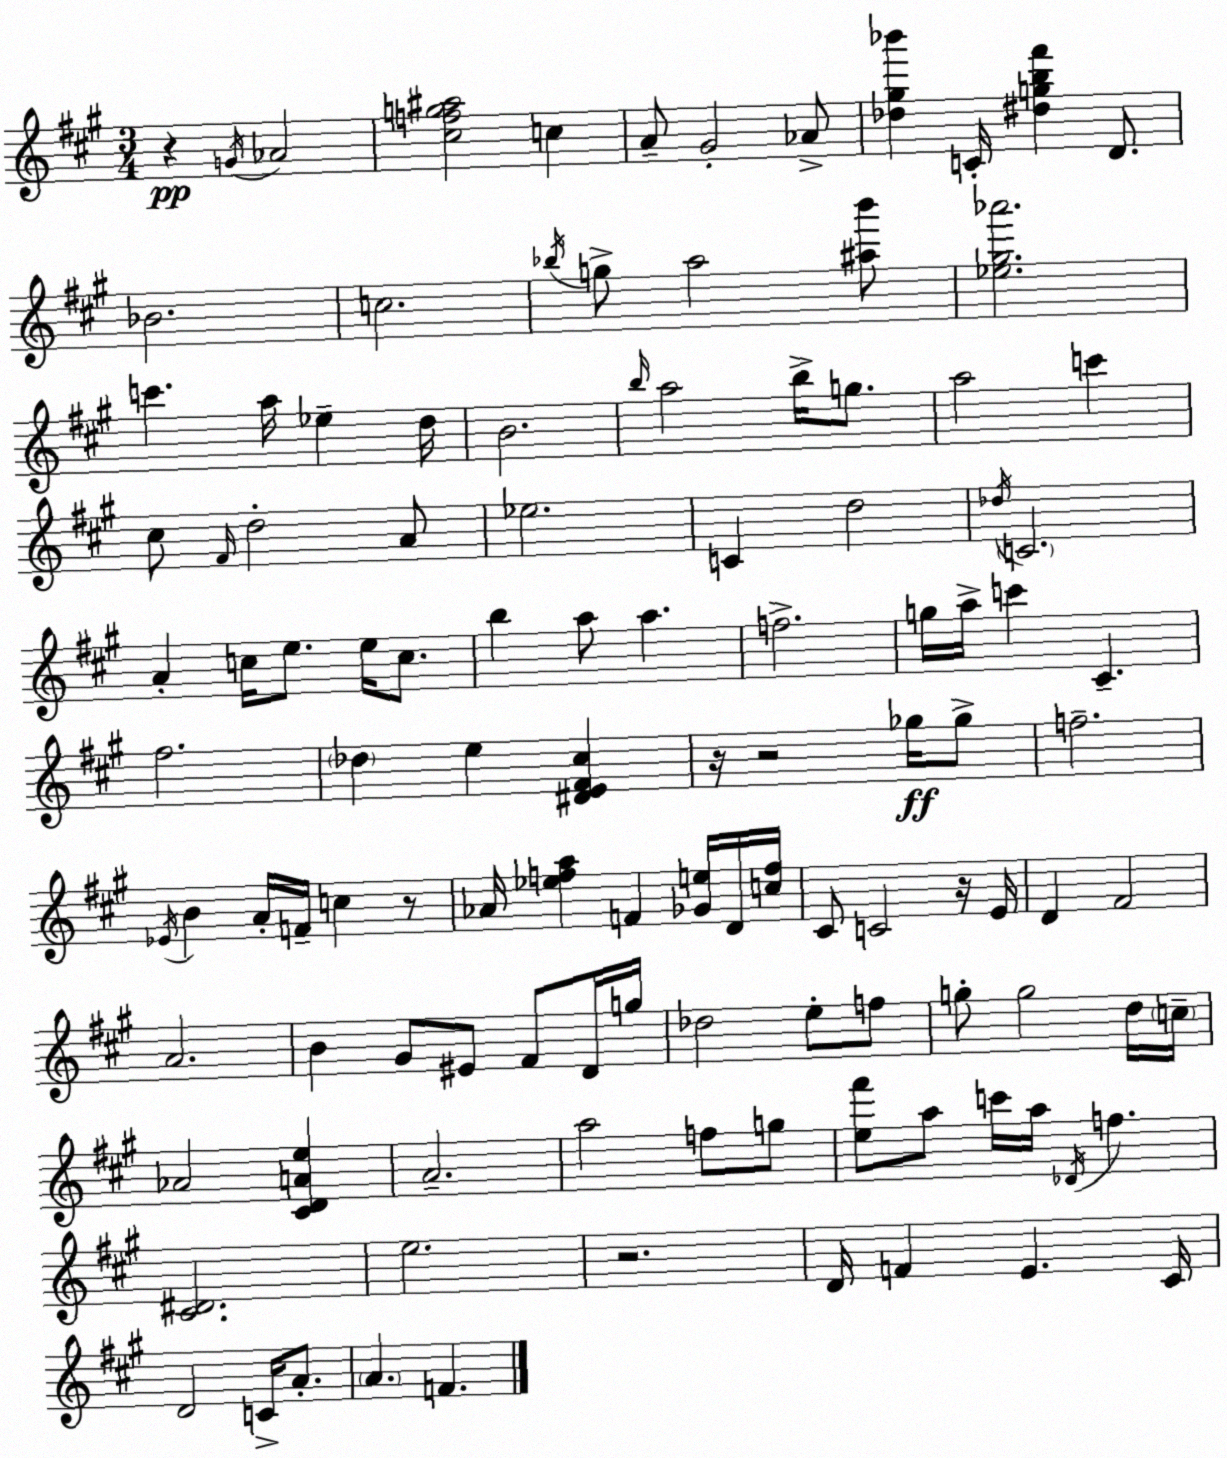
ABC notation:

X:1
T:
M:3/4
L:1/8
K:A
!pp!z2 {/=G/2} _A4 | [c=f=g^a]4 =c2 | !tenuto!A .G4 !accent!_A | [_dg_b']2 .=C/2 [^d=g=bf']2 =D3/2 |
_B6 | =c6 | {/_b/2} !accent!=g a4 [^a=b'] | [_eg_a']6 |
=c'3 a/2 !tenuto!_e2 d/2 | B6 | {b/2} a4 !accent!b/2 =g3/2 | a4 =c'2 |
c {F/2} .d4 A | _e6 | =C2 d4 | {/_d/2} =C6 |
.A2 =c/2 e3/2 e/2 =c3/2 | b2 a a3 | !accent!=f6 | =g/2 !accent!a/2 =c'2 !tenuto!^C3 |
f6 | _d2 e2 [^DEFc]2 | z/2 z4 !ff!_g/2 !accent!_g | !tenuto!=f6 |
{/_E/2} B2 .A/2 !tenuto!=F/2 =c2 z | _A/2 [_e=f=a]2 =F2 [_G=e]/2 D/2 [=c=f]/2 | C =C4 z/2 E/2 | D2 F4 |
A6 | B2 G ^E F D/2 =g/2 | _d4 .e =f | .=g =g4 d/2 !tenuto!=c/2 |
_A4 [CD=Ae]2 | !tenuto!A6 | a4 =f =g | [ef'] a =c'/2 a/2 {/_D/2} =f3 |
[C^D]6 | e6 | z6 | D/2 =F2 E3 C/2 |
D4 !accent!=C/2 .A3/2 | A3 =F3 |]